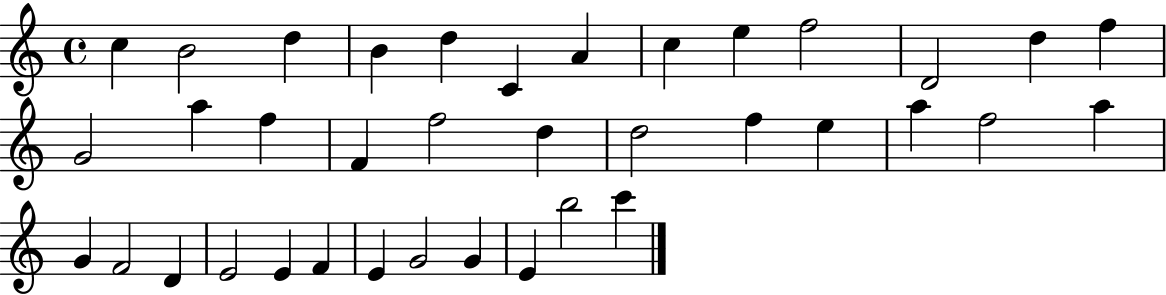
C5/q B4/h D5/q B4/q D5/q C4/q A4/q C5/q E5/q F5/h D4/h D5/q F5/q G4/h A5/q F5/q F4/q F5/h D5/q D5/h F5/q E5/q A5/q F5/h A5/q G4/q F4/h D4/q E4/h E4/q F4/q E4/q G4/h G4/q E4/q B5/h C6/q